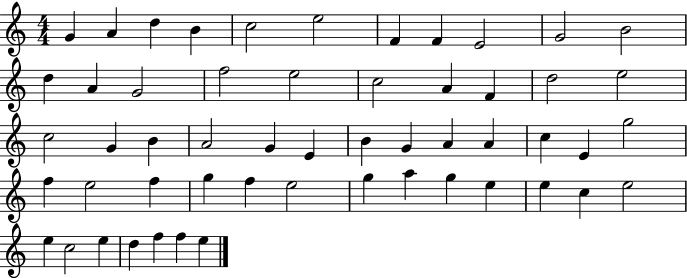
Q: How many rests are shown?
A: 0